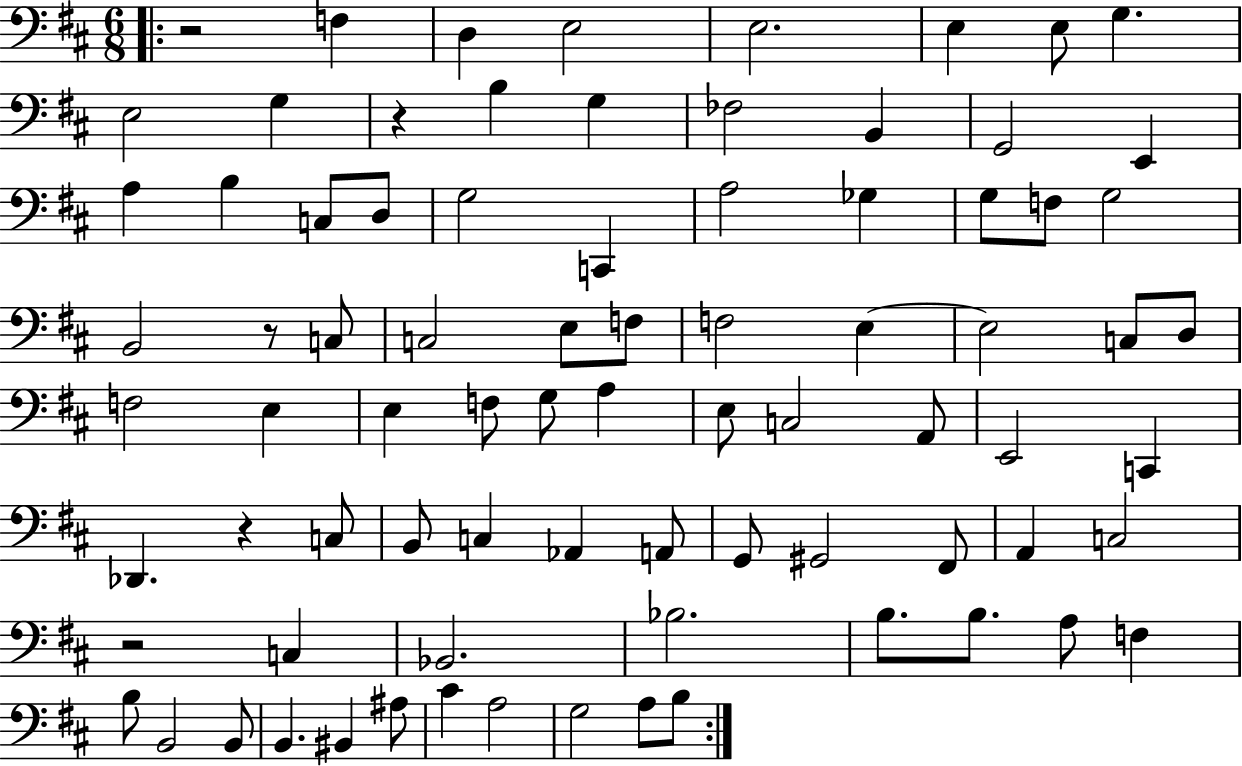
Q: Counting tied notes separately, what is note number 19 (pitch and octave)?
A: D3